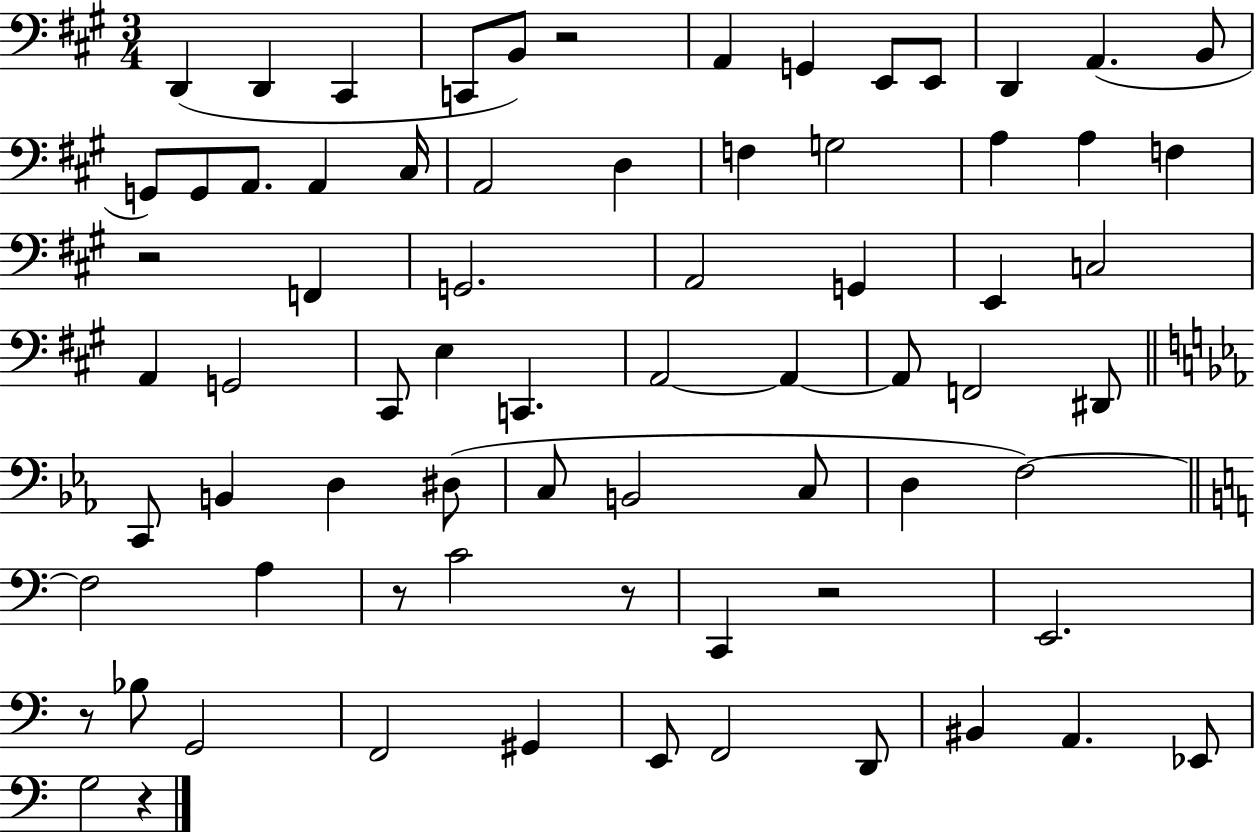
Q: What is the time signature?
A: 3/4